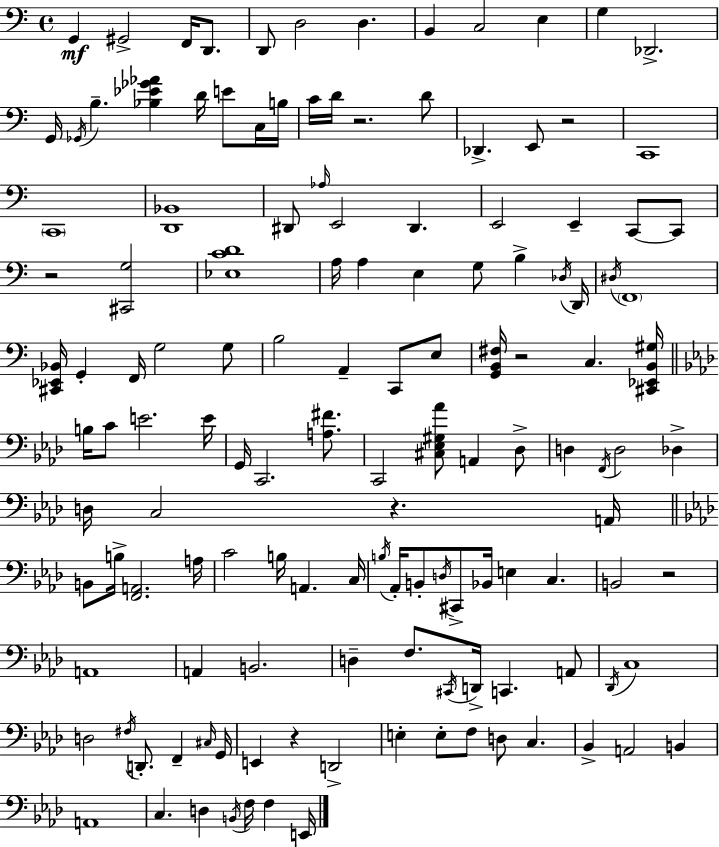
G2/q G#2/h F2/s D2/e. D2/e D3/h D3/q. B2/q C3/h E3/q G3/q Db2/h. G2/s {Gb2/s} B3/q. [Bb3,Eb4,Gb4,Ab4]/q D4/s E4/e C3/s B3/s C4/s D4/s R/h. D4/e Db2/q. E2/e R/h C2/w C2/w [D2,Bb2]/w D#2/e {Ab3/s} E2/h D#2/q. E2/h E2/q C2/e C2/e R/h [C#2,G3]/h [Eb3,C4,D4]/w A3/s A3/q E3/q G3/e B3/q {Db3/s} D2/s {D#3/s} F2/w [C#2,Eb2,Bb2]/s G2/q F2/s G3/h G3/e B3/h A2/q C2/e E3/e [G2,B2,F#3]/s R/h C3/q. [C#2,Eb2,B2,G#3]/s B3/s C4/e E4/h. E4/s G2/s C2/h. [A3,F#4]/e. C2/h [C#3,Eb3,G#3,Ab4]/e A2/q Db3/e D3/q {F2/s} D3/h Db3/q D3/s C3/h R/q. A2/s B2/e B3/s [F2,A2]/h. A3/s C4/h B3/s A2/q. C3/s {B3/s} Ab2/s B2/e {D3/s} C#2/e Bb2/s E3/q C3/q. B2/h R/h A2/w A2/q B2/h. D3/q F3/e. {C#2/s} D2/s C2/q. A2/e {Db2/s} C3/w D3/h {F#3/s} D2/e. F2/q {C#3/s} G2/s E2/q R/q D2/h E3/q E3/e F3/e D3/e C3/q. Bb2/q A2/h B2/q A2/w C3/q. D3/q {B2/s} F3/s F3/q E2/s